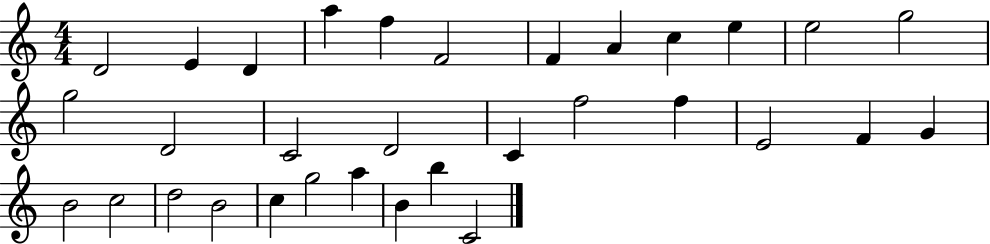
D4/h E4/q D4/q A5/q F5/q F4/h F4/q A4/q C5/q E5/q E5/h G5/h G5/h D4/h C4/h D4/h C4/q F5/h F5/q E4/h F4/q G4/q B4/h C5/h D5/h B4/h C5/q G5/h A5/q B4/q B5/q C4/h